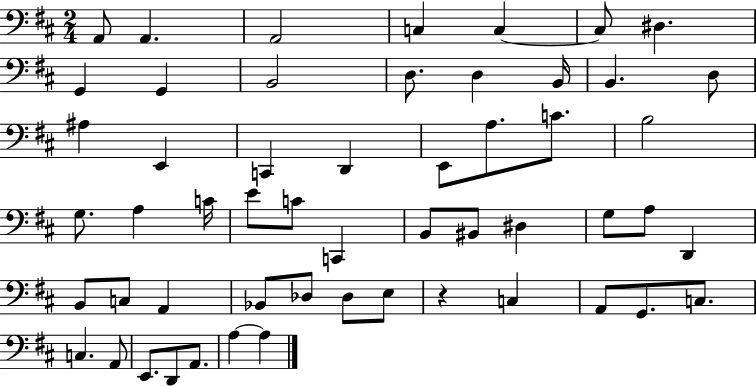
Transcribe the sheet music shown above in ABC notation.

X:1
T:
M:2/4
L:1/8
K:D clef=bass
A,, A,,3 | A,,4 | =C,2 =C,2- | =C, ^D,3 |
G,,2 G,,2 | B,,4 | D,3/2 D,2 B,,/2 | B,,3 D, |
^A,2 E,,2 | =C,,2 D,,2 | E,, A,3/2 =C3/2 | B,4 |
G,3/2 A,2 =C/2 | E =C =C,,2 | B,, ^B,, ^D,2 | G, A, D,,2 |
B,, =C, A,,2 | _B,, _D, _D, E, | z2 =C,2 | A,, G,,3/2 =C,3/2 |
=C,3 A,, | E,,3/2 D,, A,,3/2 | A,2- A,2 |]